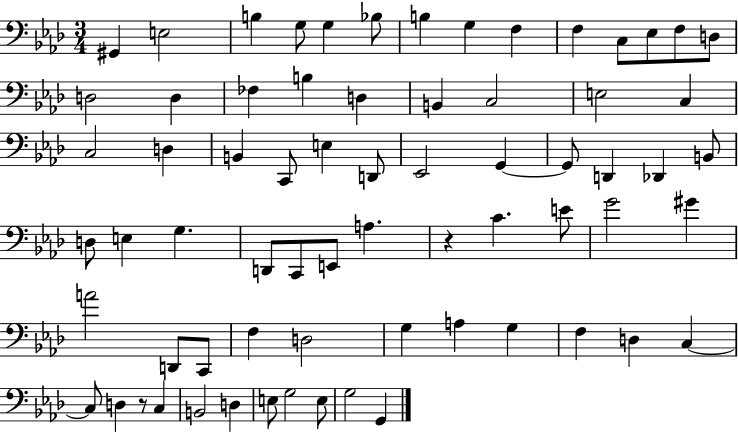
G#2/q E3/h B3/q G3/e G3/q Bb3/e B3/q G3/q F3/q F3/q C3/e Eb3/e F3/e D3/e D3/h D3/q Fb3/q B3/q D3/q B2/q C3/h E3/h C3/q C3/h D3/q B2/q C2/e E3/q D2/e Eb2/h G2/q G2/e D2/q Db2/q B2/e D3/e E3/q G3/q. D2/e C2/e E2/e A3/q. R/q C4/q. E4/e G4/h G#4/q A4/h D2/e C2/e F3/q D3/h G3/q A3/q G3/q F3/q D3/q C3/q C3/e D3/q R/e C3/q B2/h D3/q E3/e G3/h E3/e G3/h G2/q